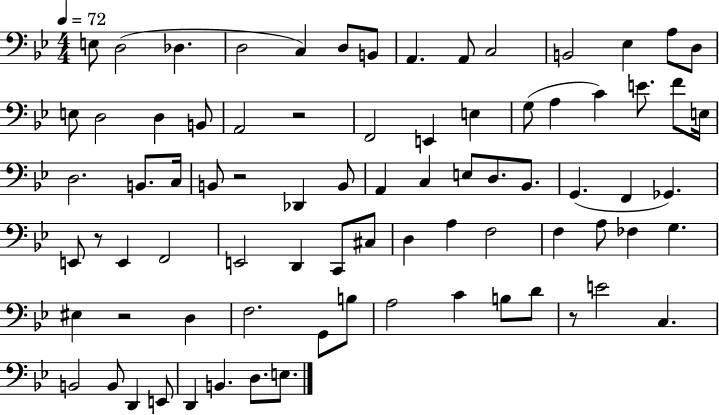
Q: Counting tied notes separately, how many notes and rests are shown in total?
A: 80